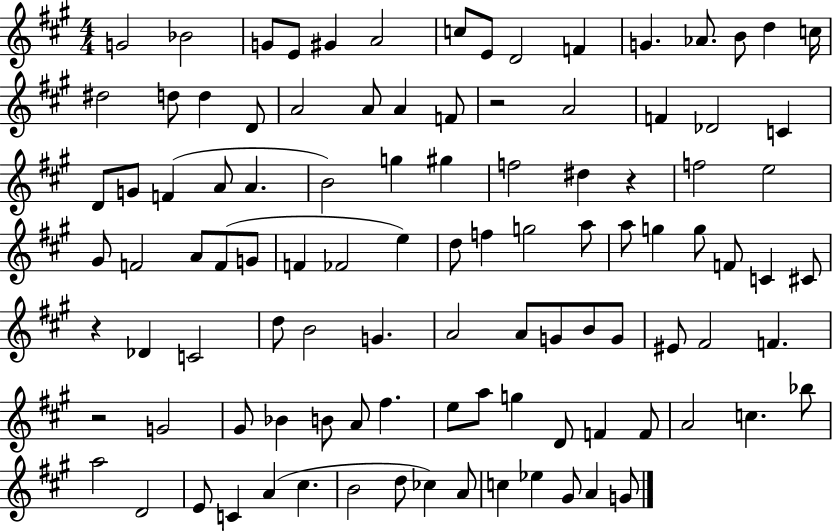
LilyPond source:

{
  \clef treble
  \numericTimeSignature
  \time 4/4
  \key a \major
  g'2 bes'2 | g'8 e'8 gis'4 a'2 | c''8 e'8 d'2 f'4 | g'4. aes'8. b'8 d''4 c''16 | \break dis''2 d''8 d''4 d'8 | a'2 a'8 a'4 f'8 | r2 a'2 | f'4 des'2 c'4 | \break d'8 g'8 f'4( a'8 a'4. | b'2) g''4 gis''4 | f''2 dis''4 r4 | f''2 e''2 | \break gis'8 f'2 a'8 f'8( g'8 | f'4 fes'2 e''4) | d''8 f''4 g''2 a''8 | a''8 g''4 g''8 f'8 c'4 cis'8 | \break r4 des'4 c'2 | d''8 b'2 g'4. | a'2 a'8 g'8 b'8 g'8 | eis'8 fis'2 f'4. | \break r2 g'2 | gis'8 bes'4 b'8 a'8 fis''4. | e''8 a''8 g''4 d'8 f'4 f'8 | a'2 c''4. bes''8 | \break a''2 d'2 | e'8 c'4 a'4( cis''4. | b'2 d''8 ces''4) a'8 | c''4 ees''4 gis'8 a'4 g'8 | \break \bar "|."
}